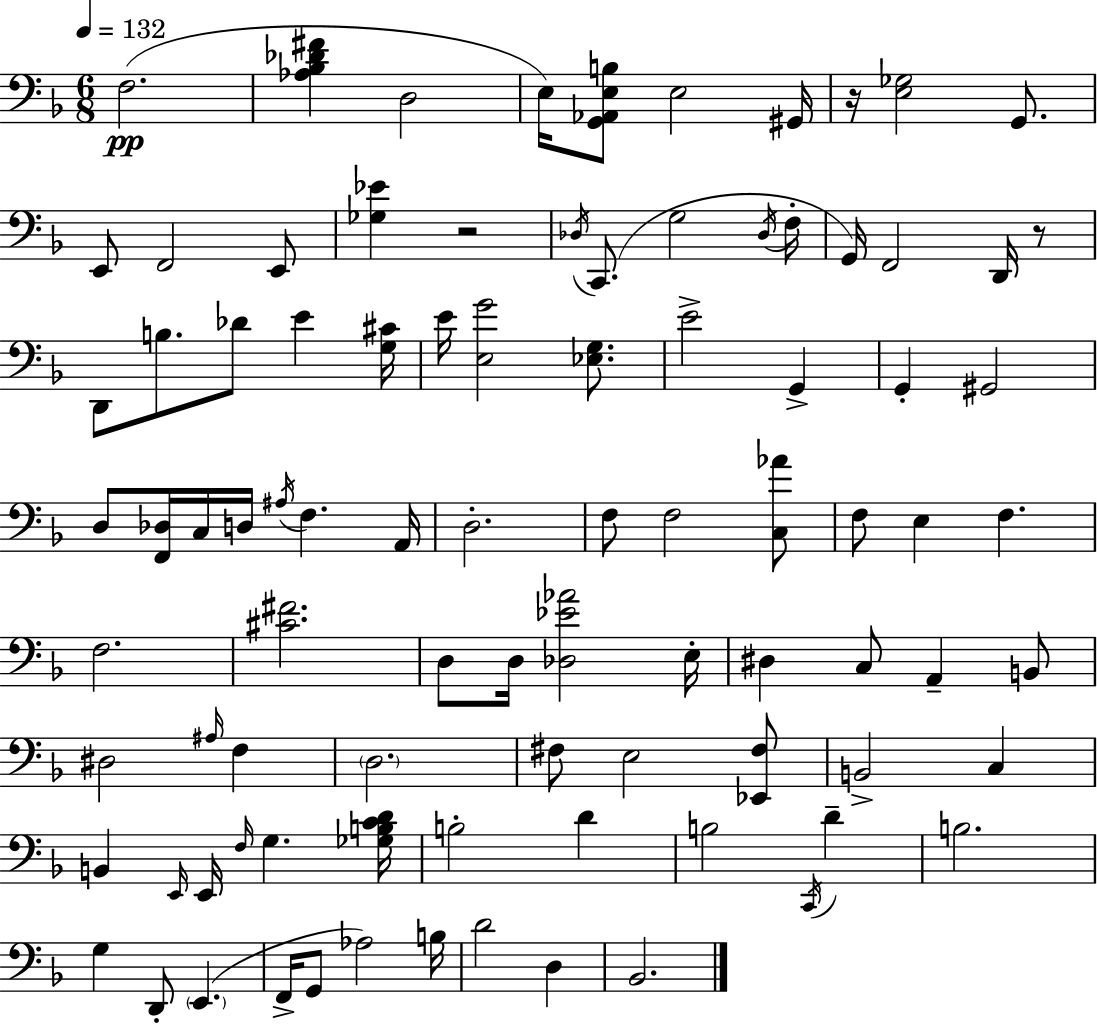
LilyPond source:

{
  \clef bass
  \numericTimeSignature
  \time 6/8
  \key f \major
  \tempo 4 = 132
  f2.(\pp | <aes bes des' fis'>4 d2 | e16) <g, aes, e b>8 e2 gis,16 | r16 <e ges>2 g,8. | \break e,8 f,2 e,8 | <ges ees'>4 r2 | \acciaccatura { des16 }( c,8. g2 \acciaccatura { des16 } f16-. | g,16) f,2 d,16 r8 | \break d,8 b8. des'8 e'4 <g cis'>16 | e'16 <e g'>2 <ees g>8. | e'2-> g,4-> | g,4-. gis,2 | \break d8 <f, des>16 c16 d16 \acciaccatura { ais16 } f4. a,16 | d2.-. | f8 f2 <c aes'>8 | f8 e4 f4. | \break f2. | <cis' fis'>2. | d8 d16 <des ees' aes'>2 e16-. | dis4 c8 a,4-- b,8 | \break dis2 \grace { ais16 } f4 | \parenthesize d2. | fis8 e2 <ees, fis>8 | b,2-> c4 | \break b,4 \grace { e,16 } e,16 \grace { f16 } g4. <ges b c' d'>16 | b2-. d'4 | b2 \acciaccatura { c,16 } d'4-- | b2. | \break g4 d,8-. \parenthesize e,4.( | f,16-> g,8 aes2) b16 | d'2 d4 | bes,2. | \break \bar "|."
}